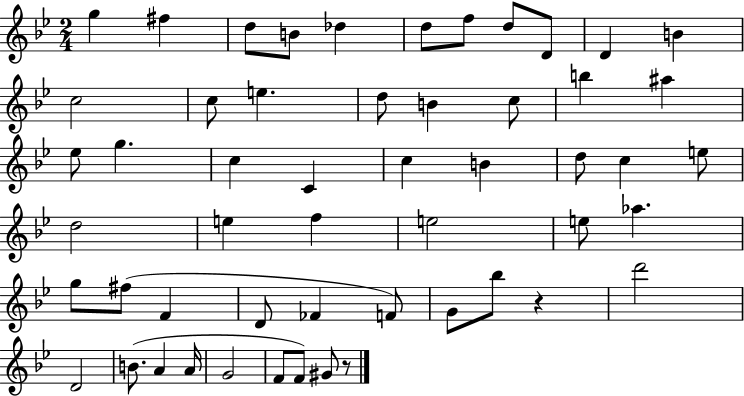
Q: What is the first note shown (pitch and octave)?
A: G5